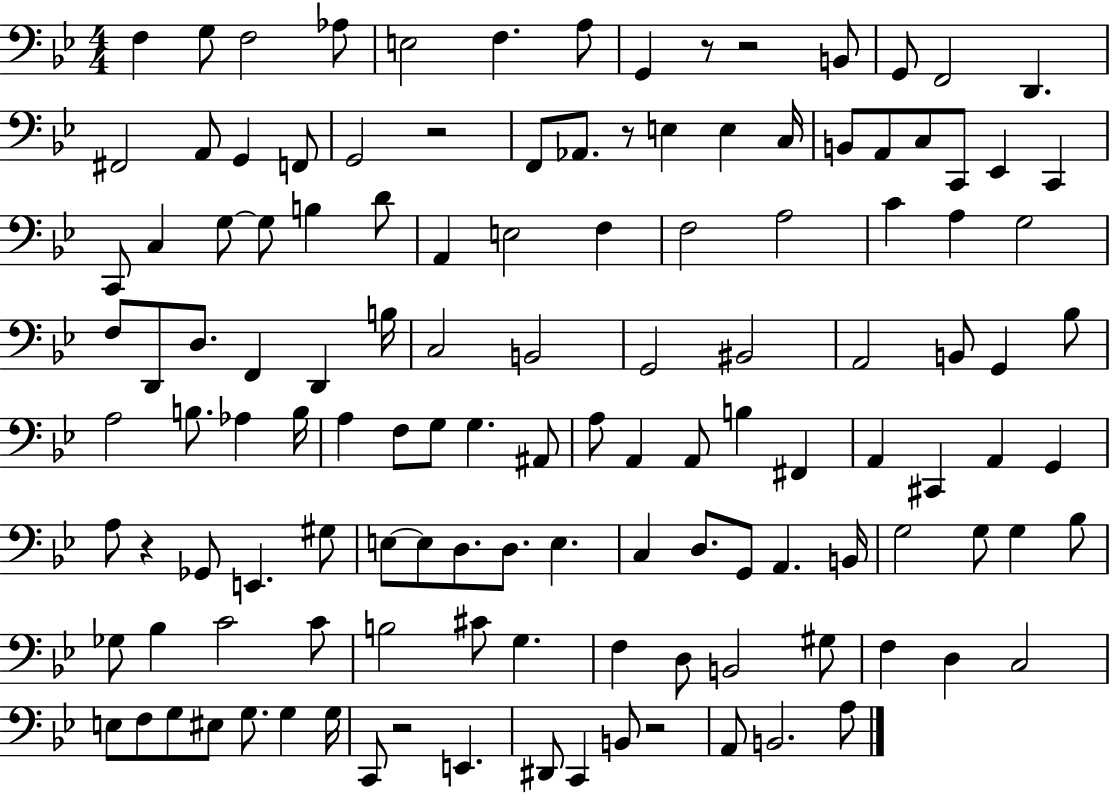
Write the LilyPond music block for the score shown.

{
  \clef bass
  \numericTimeSignature
  \time 4/4
  \key bes \major
  f4 g8 f2 aes8 | e2 f4. a8 | g,4 r8 r2 b,8 | g,8 f,2 d,4. | \break fis,2 a,8 g,4 f,8 | g,2 r2 | f,8 aes,8. r8 e4 e4 c16 | b,8 a,8 c8 c,8 ees,4 c,4 | \break c,8 c4 g8~ g8 b4 d'8 | a,4 e2 f4 | f2 a2 | c'4 a4 g2 | \break f8 d,8 d8. f,4 d,4 b16 | c2 b,2 | g,2 bis,2 | a,2 b,8 g,4 bes8 | \break a2 b8. aes4 b16 | a4 f8 g8 g4. ais,8 | a8 a,4 a,8 b4 fis,4 | a,4 cis,4 a,4 g,4 | \break a8 r4 ges,8 e,4. gis8 | e8~ e8 d8. d8. e4. | c4 d8. g,8 a,4. b,16 | g2 g8 g4 bes8 | \break ges8 bes4 c'2 c'8 | b2 cis'8 g4. | f4 d8 b,2 gis8 | f4 d4 c2 | \break e8 f8 g8 eis8 g8. g4 g16 | c,8 r2 e,4. | dis,8 c,4 b,8 r2 | a,8 b,2. a8 | \break \bar "|."
}